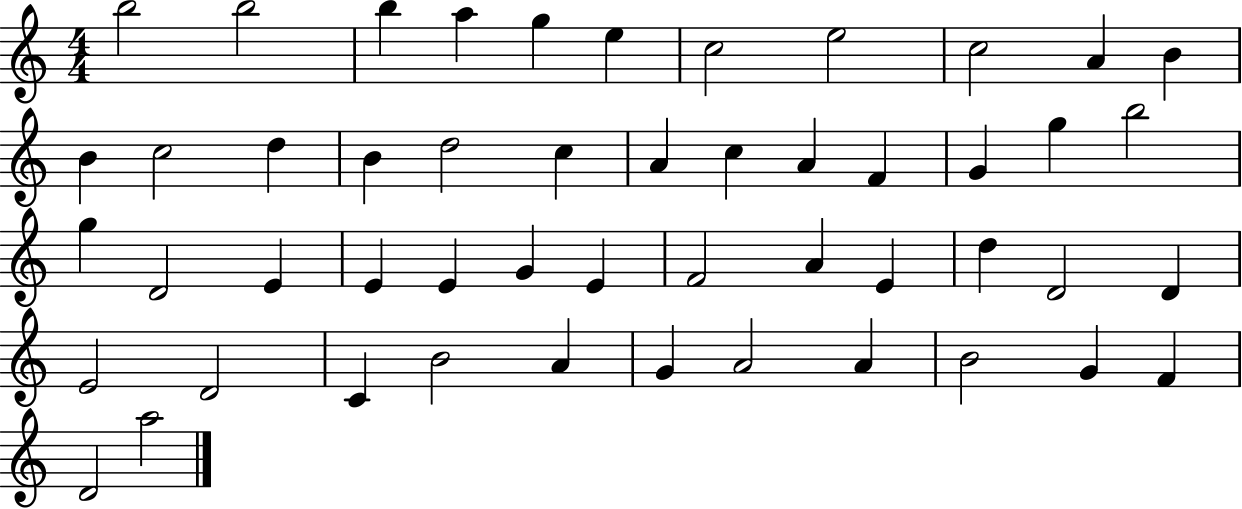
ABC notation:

X:1
T:
M:4/4
L:1/8
K:C
b4 b4 | b2 a2 g2 e2 | c4 e4 | c4 A2 B2 |
B2 c4 d2 | B2 d4 c2 | A2 c2 A2 F2 | G2 g2 b4 |
g2 D4 E2 | E2 E2 G2 E2 | F4 A2 E2 | d2 D4 D2 |
E4 D4 | C2 B4 A2 | G2 A4 A2 | B4 G2 F2 |
D4 a4 |]